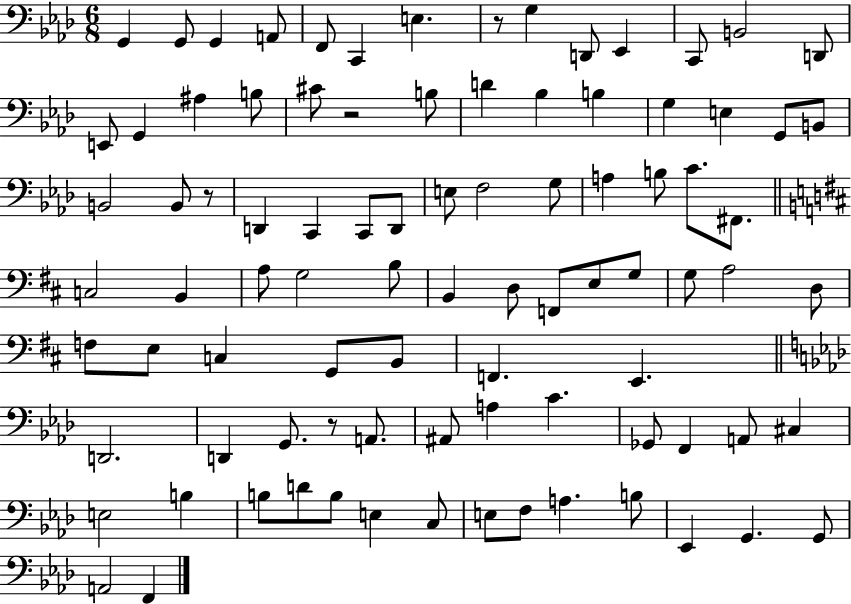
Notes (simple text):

G2/q G2/e G2/q A2/e F2/e C2/q E3/q. R/e G3/q D2/e Eb2/q C2/e B2/h D2/e E2/e G2/q A#3/q B3/e C#4/e R/h B3/e D4/q Bb3/q B3/q G3/q E3/q G2/e B2/e B2/h B2/e R/e D2/q C2/q C2/e D2/e E3/e F3/h G3/e A3/q B3/e C4/e. F#2/e. C3/h B2/q A3/e G3/h B3/e B2/q D3/e F2/e E3/e G3/e G3/e A3/h D3/e F3/e E3/e C3/q G2/e B2/e F2/q. E2/q. D2/h. D2/q G2/e. R/e A2/e. A#2/e A3/q C4/q. Gb2/e F2/q A2/e C#3/q E3/h B3/q B3/e D4/e B3/e E3/q C3/e E3/e F3/e A3/q. B3/e Eb2/q G2/q. G2/e A2/h F2/q